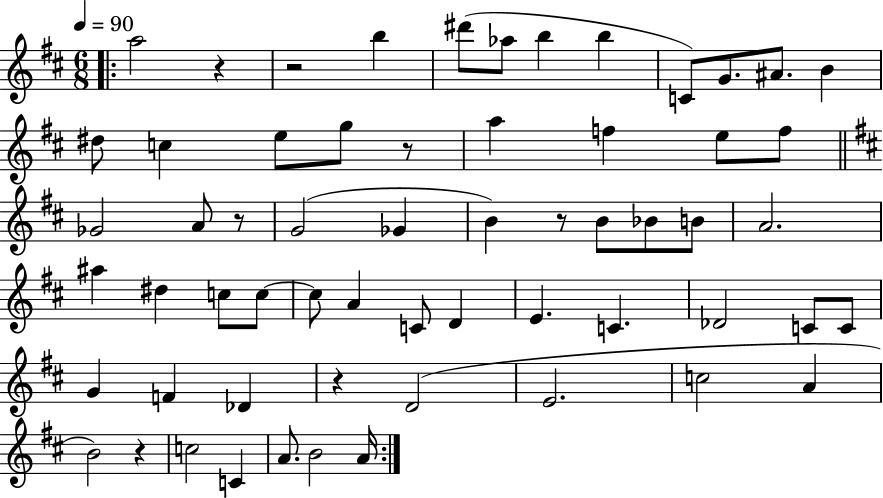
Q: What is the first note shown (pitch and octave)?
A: A5